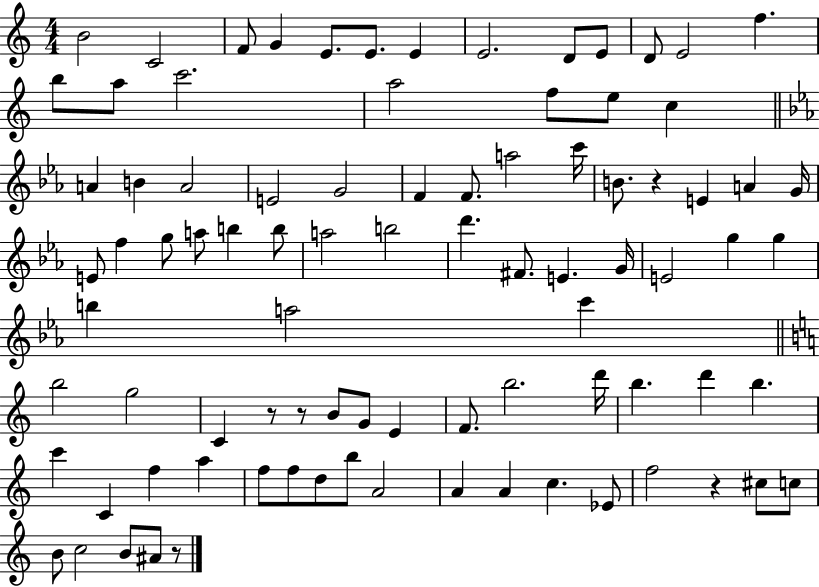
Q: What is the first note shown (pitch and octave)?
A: B4